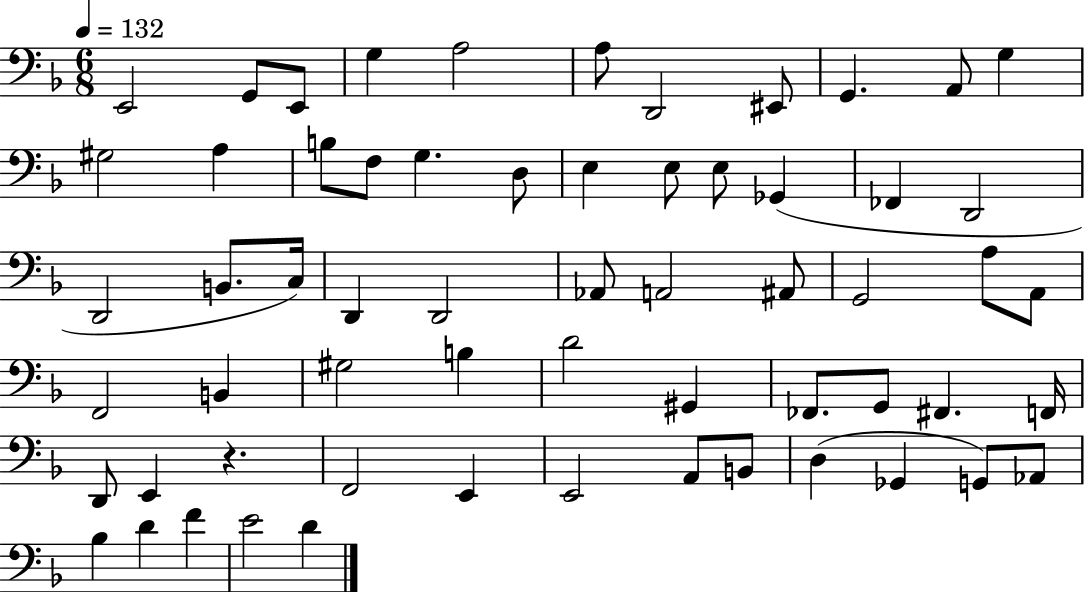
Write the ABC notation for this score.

X:1
T:
M:6/8
L:1/8
Q:1/4=132
K:F clef=bass
E,,4 G,, E,, | G,2 A,4 | A, D,,4 ^E,, | G,,3 A,, G,2 |
^G,4 A,2 | =B, F, G,3 D, | E,2 E, E, (_G,,2 | _F,,2 D,,4 |
D,,4 =B,,3/2 C,/2) | D,,2 D,,4 | _A,, =A,,4 ^A,, | G,,4 A, A,, |
F,,4 =B,,2 | ^G,4 =B,2 | D4 ^G,,2 | _F,,3/2 G,, ^F,,3 =F,,/2 |
D,, E,,2 z3 | F,,4 E,,2 | E,,4 A,, =B,, | (D,2 _G,,2 =G,,) _A,, |
B,2 D2 F2 | E4 D2 |]